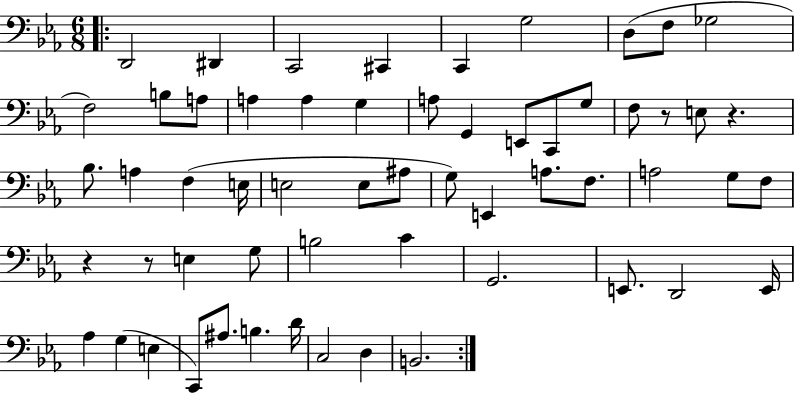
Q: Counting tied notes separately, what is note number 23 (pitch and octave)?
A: Bb3